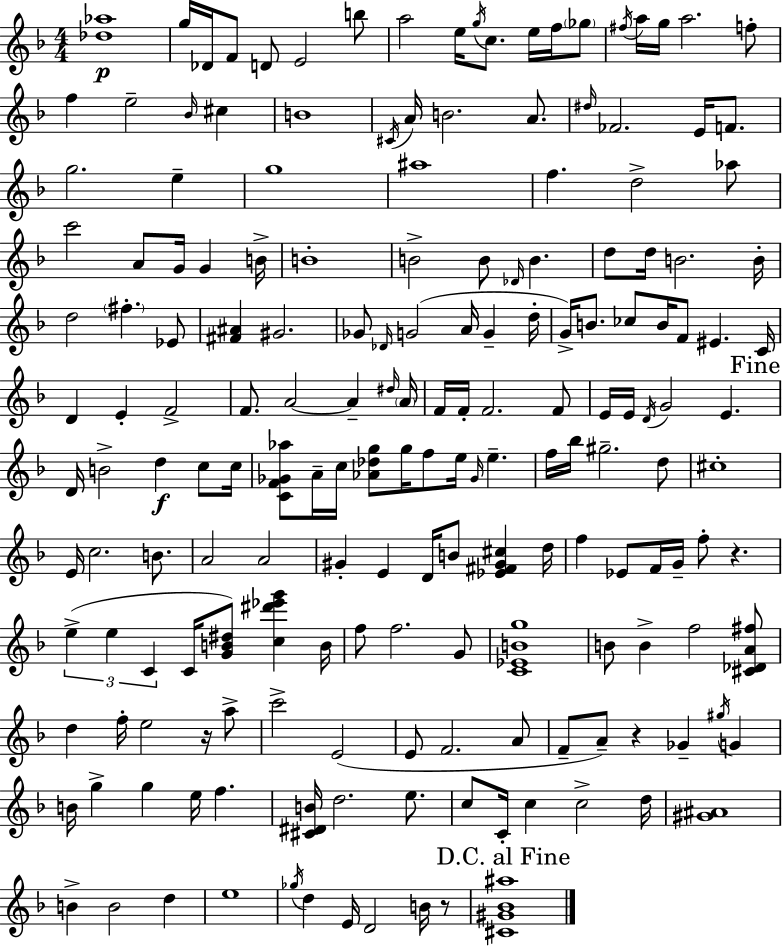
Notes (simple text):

[Db5,Ab5]/w G5/s Db4/s F4/e D4/e E4/h B5/e A5/h E5/s {G5/s} C5/e. E5/s F5/s Gb5/e {F#5/s} A5/s G5/s A5/h. F5/e F5/q E5/h {Bb4/s} C#5/q B4/w {C#4/s} A4/s B4/h. A4/e. {D#5/s} Fb4/h. E4/s F4/e. G5/h. E5/q G5/w A#5/w F5/q. D5/h Ab5/e C6/h A4/e G4/s G4/q B4/s B4/w B4/h B4/e {Db4/s} B4/q. D5/e D5/s B4/h. B4/s D5/h F#5/q. Eb4/e [F#4,A#4]/q G#4/h. Gb4/e {Db4/s} G4/h A4/s G4/q D5/s G4/s B4/e. Cb5/e B4/s F4/e E#4/q. C4/s D4/q E4/q F4/h F4/e. A4/h A4/q {D#5/s} A4/s F4/s F4/s F4/h. F4/e E4/s E4/s {D4/s} G4/h E4/q. D4/s B4/h D5/q C5/e C5/s [C4,F4,Gb4,Ab5]/e A4/s C5/s [Ab4,Db5,G5]/e G5/s F5/e E5/s {Gb4/s} E5/q. F5/s Bb5/s G#5/h. D5/e C#5/w E4/s C5/h. B4/e. A4/h A4/h G#4/q E4/q D4/s B4/e [Eb4,F#4,G#4,C#5]/q D5/s F5/q Eb4/e F4/s G4/s F5/e R/q. 3(E5/q E5/q C4/q) C4/s [G4,B4,D#5]/e [C5,D#6,Eb6,G6]/q B4/s F5/e F5/h. G4/e [C4,Eb4,B4,G5]/w B4/e B4/q F5/h [C#4,Db4,A4,F#5]/e D5/q F5/s E5/h R/s A5/e C6/h E4/h E4/e F4/h. A4/e F4/e A4/e R/q Gb4/q {G#5/s} G4/q B4/s G5/q G5/q E5/s F5/q. [C#4,D#4,B4]/s D5/h. E5/e. C5/e C4/s C5/q C5/h D5/s [G#4,A#4]/w B4/q B4/h D5/q E5/w {Gb5/s} D5/q E4/s D4/h B4/s R/e [C#4,G#4,Bb4,A#5]/w